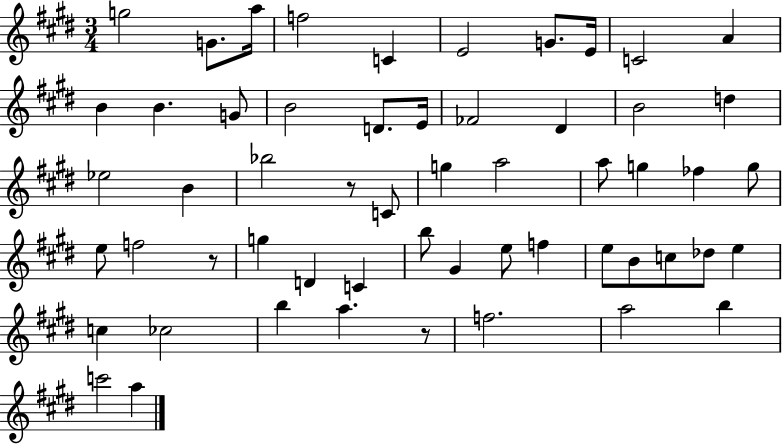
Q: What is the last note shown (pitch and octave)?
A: A5